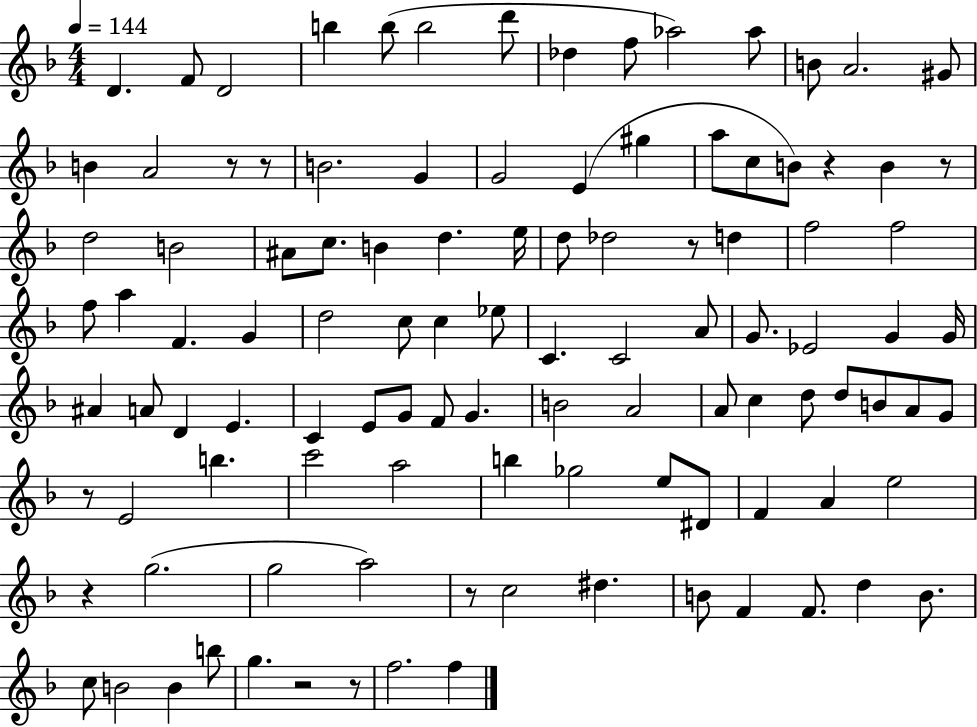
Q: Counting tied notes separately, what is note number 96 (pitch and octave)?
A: G5